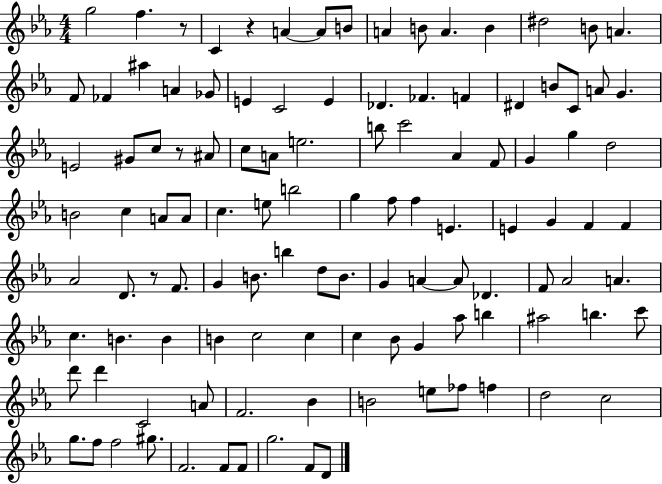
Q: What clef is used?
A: treble